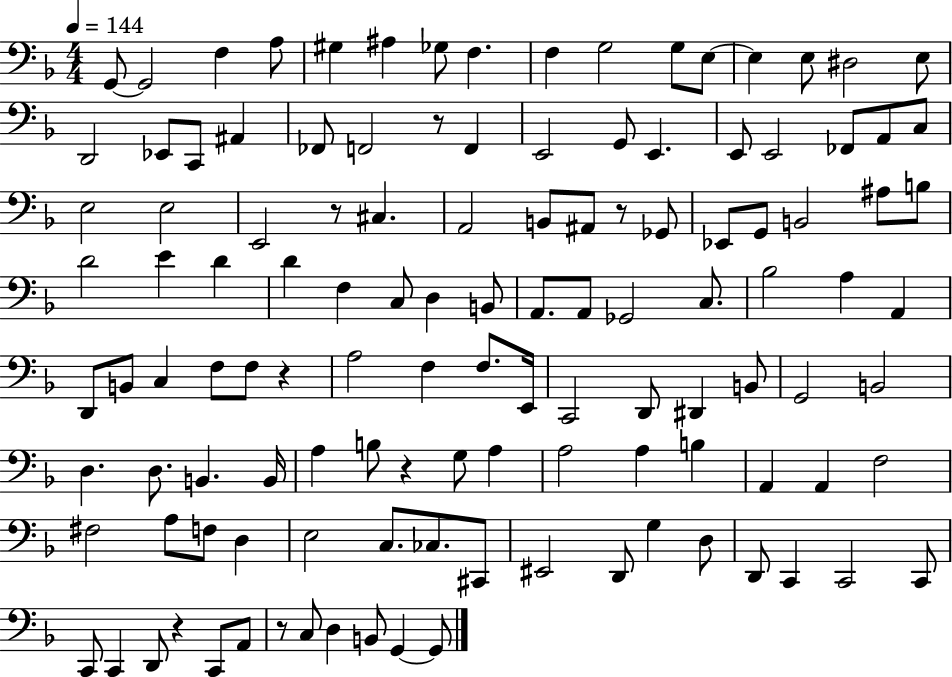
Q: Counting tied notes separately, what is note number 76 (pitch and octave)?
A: D3